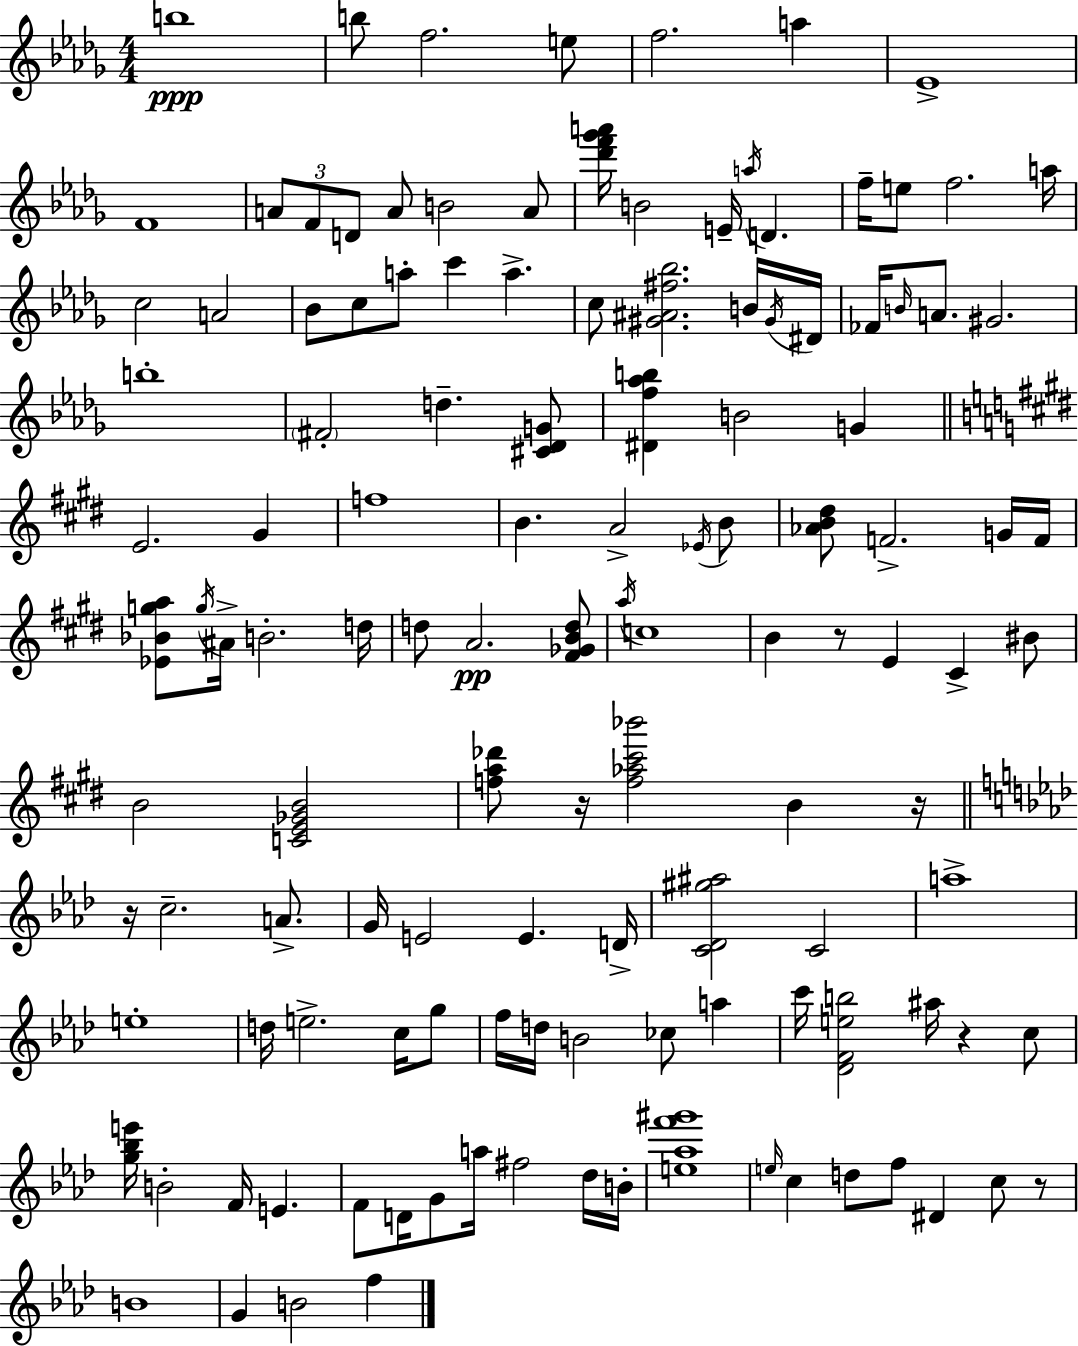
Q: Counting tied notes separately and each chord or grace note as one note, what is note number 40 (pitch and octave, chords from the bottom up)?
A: B5